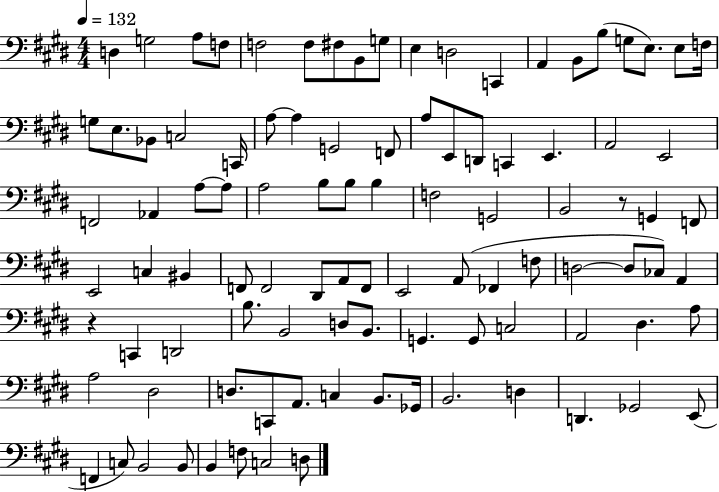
D3/q G3/h A3/e F3/e F3/h F3/e F#3/e B2/e G3/e E3/q D3/h C2/q A2/q B2/e B3/e G3/e E3/e. E3/e F3/s G3/e E3/e. Bb2/e C3/h C2/s A3/e A3/q G2/h F2/e A3/e E2/e D2/e C2/q E2/q. A2/h E2/h F2/h Ab2/q A3/e A3/e A3/h B3/e B3/e B3/q F3/h G2/h B2/h R/e G2/q F2/e E2/h C3/q B#2/q F2/e F2/h D#2/e A2/e F2/e E2/h A2/e Fb2/q F3/e D3/h D3/e Cb3/e A2/q R/q C2/q D2/h B3/e. B2/h D3/e B2/e. G2/q. G2/e C3/h A2/h D#3/q. A3/e A3/h D#3/h D3/e. C2/e A2/e. C3/q B2/e. Gb2/s B2/h. D3/q D2/q. Gb2/h E2/e F2/q C3/e B2/h B2/e B2/q F3/e C3/h D3/e